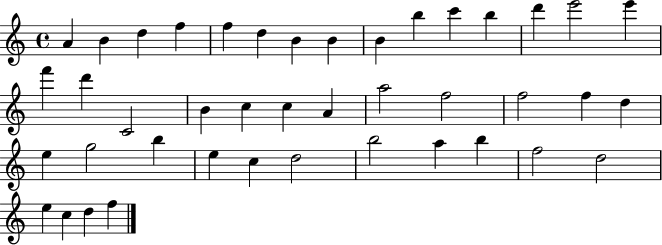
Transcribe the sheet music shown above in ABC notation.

X:1
T:
M:C
L:1/8
K:C
A2 B2 d2 f2 | f2 d2 B2 B2 | B2 b2 c'2 b2 | d'2 e'4 e'2 |
f'2 d'2 C4 | B2 c2 c2 A2 | a4 f4 | f4 f2 d2 |
e2 g4 b2 | e2 c2 d4 | b4 a2 b2 | f4 d4 |
e2 c2 d2 f2 |]